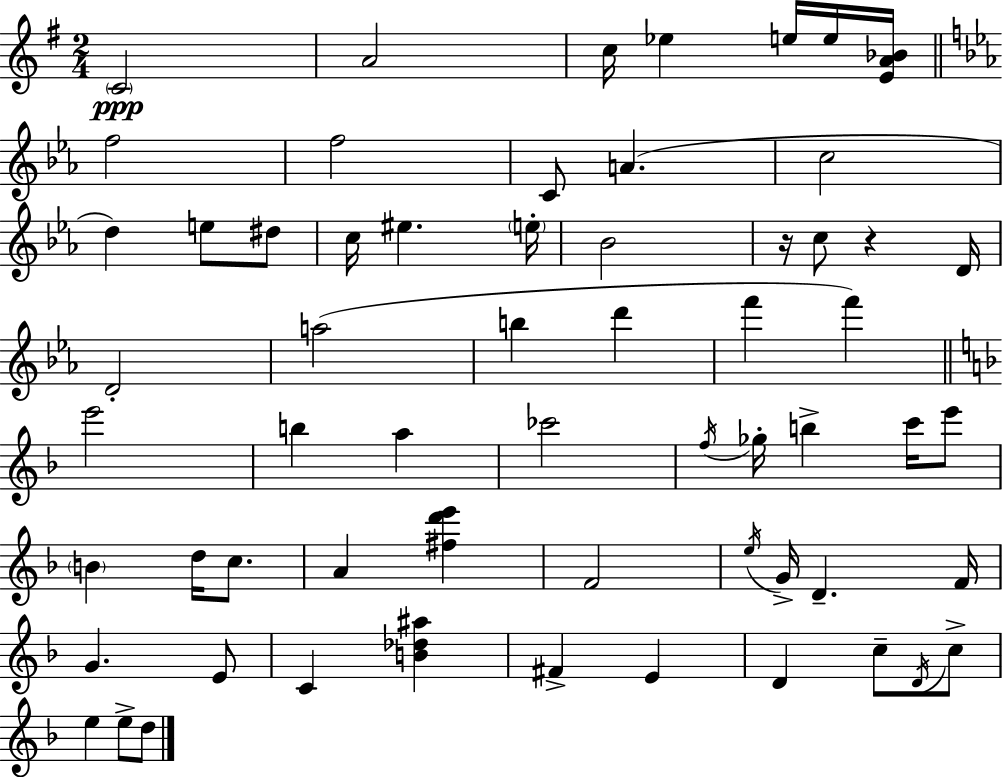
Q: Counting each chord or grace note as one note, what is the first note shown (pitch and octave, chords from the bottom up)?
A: C4